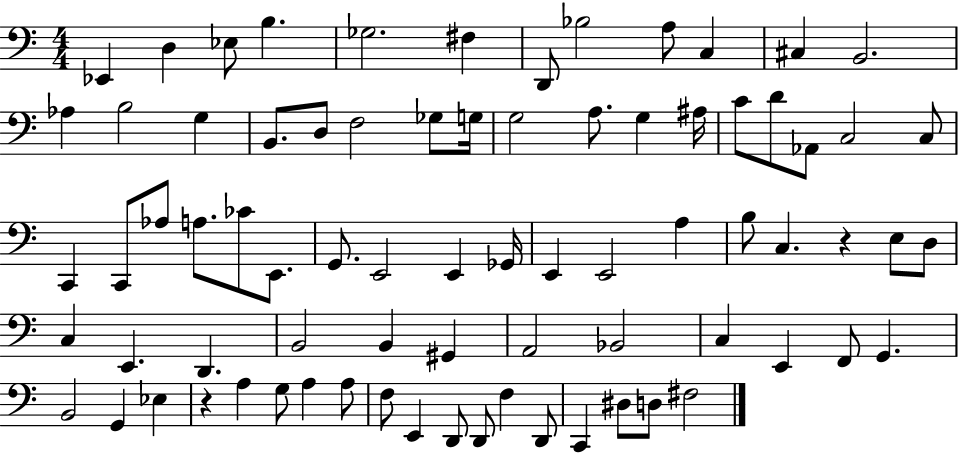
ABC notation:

X:1
T:
M:4/4
L:1/8
K:C clef=bass
_E,,2 D,2 _E, B,3 | _G,6 ^F,2 | D,, _B,4 A, C,2 | ^C,2 B,,6 |
_A,2 B,4 G,2 | B,,3/2 D, F,4 _G, =G,/2 | G,4 A,3/2 G,2 ^A,/2 | C D _A,, C,4 C, |
C,,2 C,, _A, =A,3/2 _C E,,3/2 | G,,3/2 E,,4 E,,2 _G,,/2 | E,,2 E,,4 A,2 | B, C,3 z2 E, D, |
C,2 E,,3 D,,3 | B,,4 B,,2 ^G,,2 | A,,4 _B,,4 | C,2 E,,2 F,, G,,3 |
B,,4 G,,2 _E,2 | z2 A,2 G, A,2 A, | F, E,,2 D,, D,, F,2 D,, | C,,2 ^D, =D, ^F,4 |]